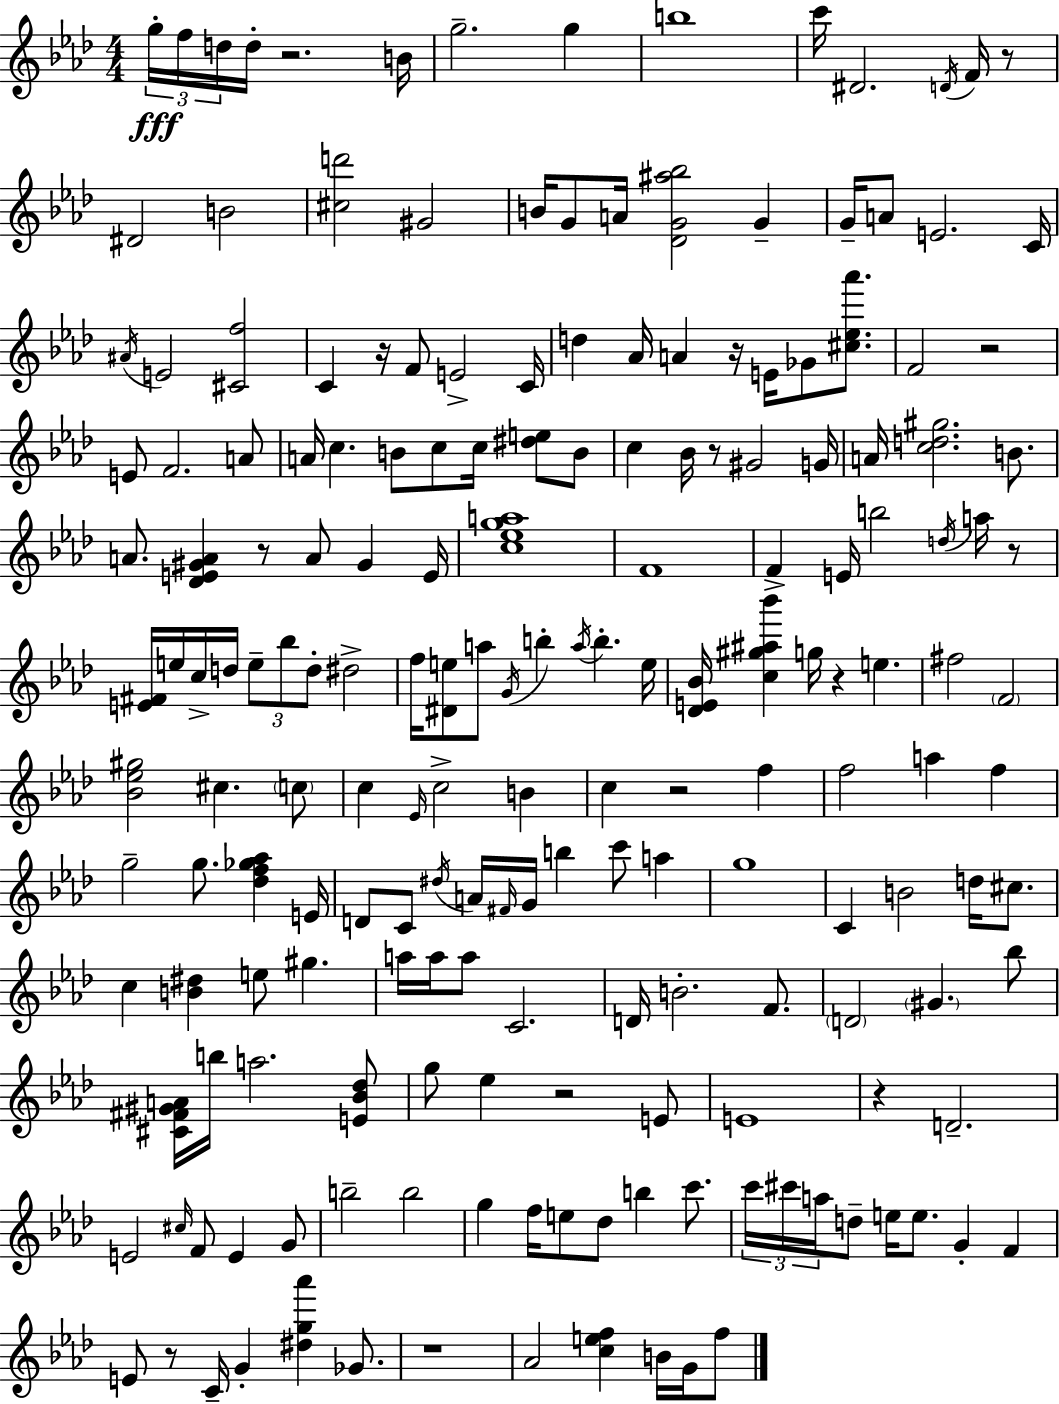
3(G5/s F5/s D5/s) D5/s R/h. B4/s G5/h. G5/q B5/w C6/s D#4/h. {D4/s} F4/s R/e D#4/h B4/h [C#5,D6]/h G#4/h B4/s G4/e A4/s [Db4,G4,A#5,Bb5]/h G4/q G4/s A4/e E4/h. C4/s {A#4/s} E4/h [C#4,F5]/h C4/q R/s F4/e E4/h C4/s D5/q Ab4/s A4/q R/s E4/s Gb4/e [C#5,Eb5,Ab6]/e. F4/h R/h E4/e F4/h. A4/e A4/s C5/q. B4/e C5/e C5/s [D#5,E5]/e B4/e C5/q Bb4/s R/e G#4/h G4/s A4/s [C5,D5,G#5]/h. B4/e. A4/e. [Db4,E4,G#4,A4]/q R/e A4/e G#4/q E4/s [C5,Eb5,G5,A5]/w F4/w F4/q E4/s B5/h {D5/s} A5/s R/e [E4,F#4]/s E5/s C5/s D5/s 3(E5/e Bb5/e D5/e) D#5/h F5/s [D#4,E5]/e A5/e {G4/s} B5/q {A5/s} B5/q. E5/s [Db4,E4,Bb4]/s [C5,G#5,A#5,Bb6]/q G5/s R/q E5/q. F#5/h F4/h [Bb4,Eb5,G#5]/h C#5/q. C5/e C5/q {Eb4/s} C5/h B4/q C5/q R/h F5/q F5/h A5/q F5/q G5/h G5/e. [Db5,F5,Gb5,Ab5]/q E4/s D4/e C4/e {D#5/s} A4/s {F#4/s} G4/s B5/q C6/e A5/q G5/w C4/q B4/h D5/s C#5/e. C5/q [B4,D#5]/q E5/e G#5/q. A5/s A5/s A5/e C4/h. D4/s B4/h. F4/e. D4/h G#4/q. Bb5/e [C#4,F#4,G#4,A4]/s B5/s A5/h. [E4,Bb4,Db5]/e G5/e Eb5/q R/h E4/e E4/w R/q D4/h. E4/h {C#5/s} F4/e E4/q G4/e B5/h B5/h G5/q F5/s E5/e Db5/e B5/q C6/e. 3(C6/s C#6/s A5/s) D5/e E5/s E5/e. G4/q F4/q E4/e R/e C4/s G4/q [D#5,G5,Ab6]/q Gb4/e. R/w Ab4/h [C5,E5,F5]/q B4/s G4/s F5/e